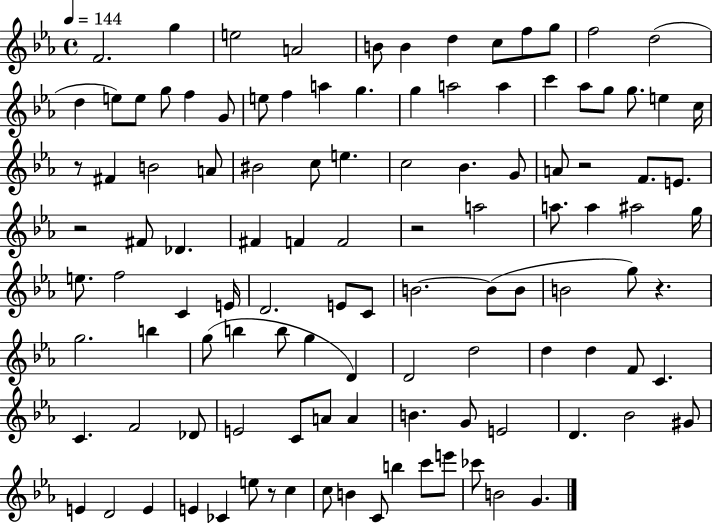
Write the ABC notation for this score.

X:1
T:
M:C
L:1/8
Q:1/4=144
K:Eb
F6 g2 | =e4 =A4 | =B =B2 d2 c f g | f4 (d4 |
d2 =e) =e g f2 G | =e f2 =a2 g3 | g2 =a4 =a2 | c'2 a g g3/2 =e2 c/2 |
z ^F2 =B4 =A | ^B4 c =e3 | c4 B3 G | =A z4 F3/2 =E3/2 |
z4 ^F _D3 | ^F2 =F2 =F4 | z4 =a4 | =a3/2 =a2 ^a4 g/2 |
=e3/2 f4 C2 =E/2 | D6 =E C | =B6- (=B =B | =B4 g) z3 |
g6 =b2 | (g =b2 =b g2 D2) | D4 d4 | d2 d2 F C3 |
C3 F4 _D | =E4 C =A =A2 | =B3 G =E4 | D3 B4 ^G |
=E2 D4 =E2 | =E2 _C2 =e z =c2 | c =B2 C =b2 c' =e' | _c' =B4 G3 |]